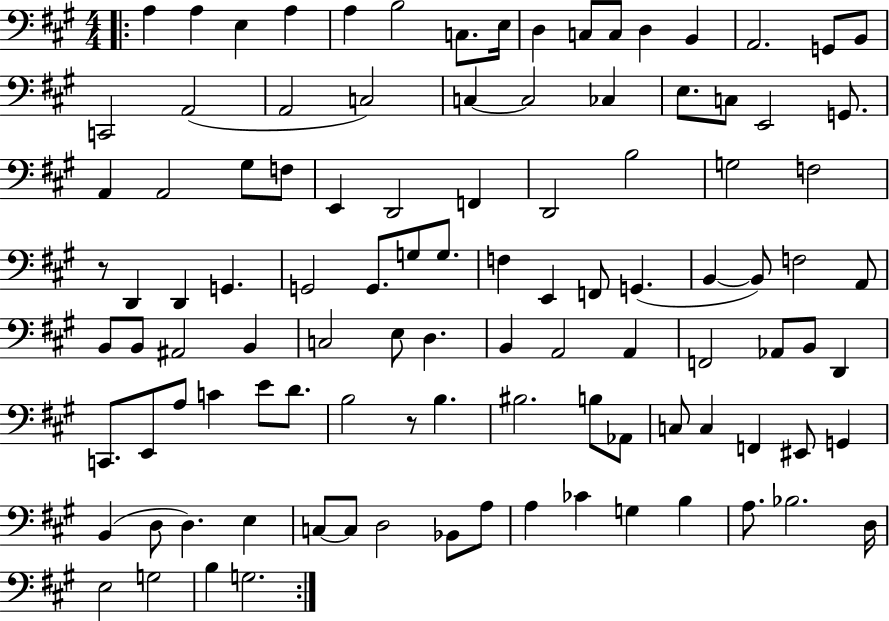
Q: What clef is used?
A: bass